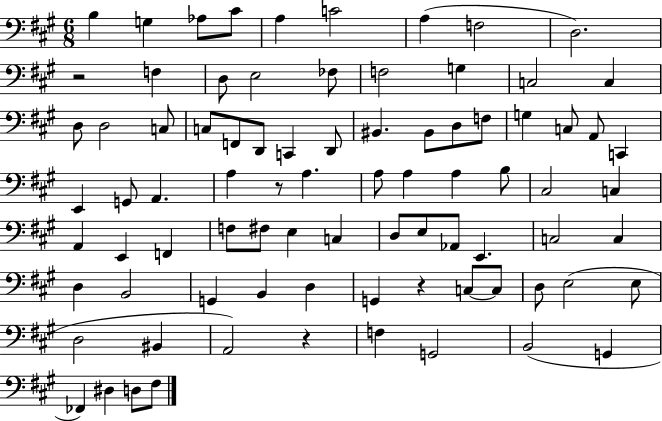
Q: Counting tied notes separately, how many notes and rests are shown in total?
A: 83